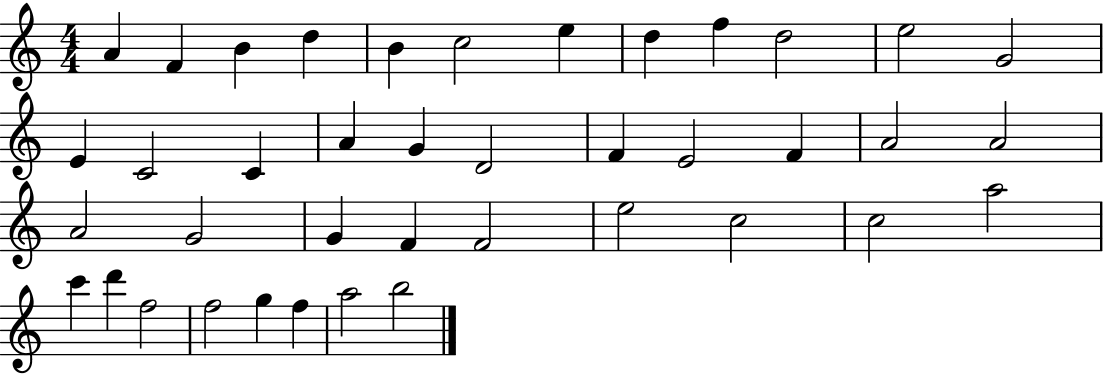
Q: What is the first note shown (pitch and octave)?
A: A4